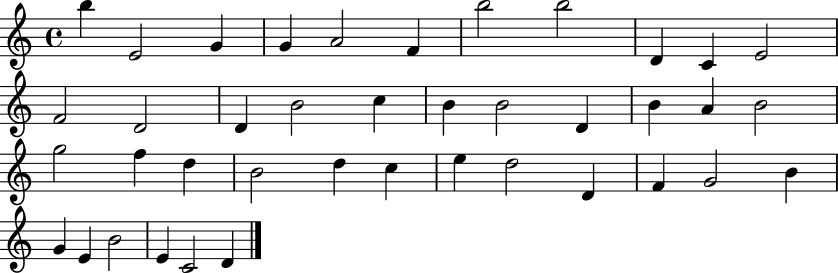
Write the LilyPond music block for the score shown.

{
  \clef treble
  \time 4/4
  \defaultTimeSignature
  \key c \major
  b''4 e'2 g'4 | g'4 a'2 f'4 | b''2 b''2 | d'4 c'4 e'2 | \break f'2 d'2 | d'4 b'2 c''4 | b'4 b'2 d'4 | b'4 a'4 b'2 | \break g''2 f''4 d''4 | b'2 d''4 c''4 | e''4 d''2 d'4 | f'4 g'2 b'4 | \break g'4 e'4 b'2 | e'4 c'2 d'4 | \bar "|."
}